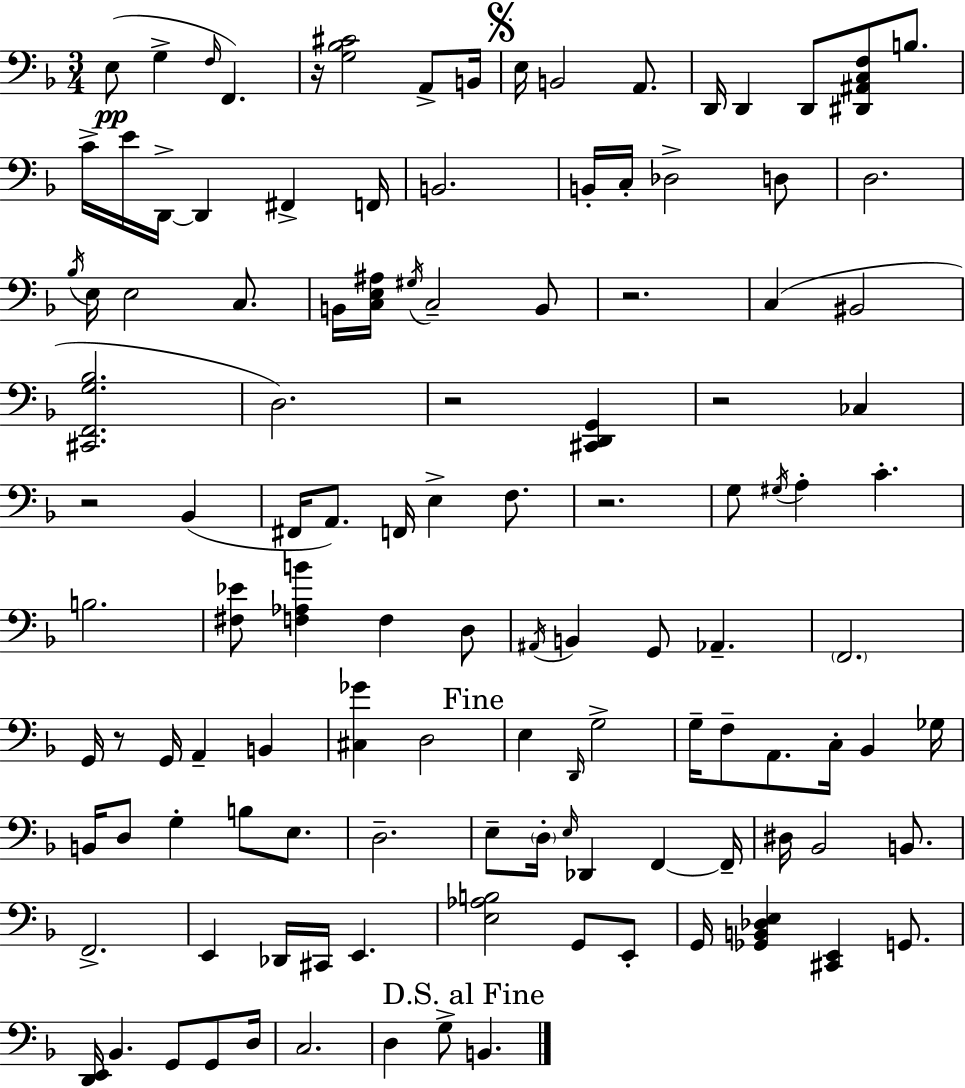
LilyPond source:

{
  \clef bass
  \numericTimeSignature
  \time 3/4
  \key d \minor
  e8(\pp g4-> \grace { f16 } f,4.) | r16 <g bes cis'>2 a,8-> b,16 | \mark \markup { \musicglyph "scripts.segno" } e16 b,2 a,8. | d,16 d,4 d,8 <dis, ais, c f>8 b8. | \break c'16-> e'16 d,16->~ d,4 fis,4-> f,16 | b,2. | b,16-. c16-. des2-> d8 | d2. | \break \acciaccatura { bes16 } e16 e2 c8. | b,16 <c e ais>16 \acciaccatura { gis16 } c2-- b,8 | r2. | c4( bis,2 | \break <cis, f, g bes>2. | d2.) | r2 <cis, d, g,>4 | r2 ces4 | \break r2 bes,4( | fis,16 a,8.) f,16 e4-> f8. | r2. | g8 \acciaccatura { gis16 } a4-. c'4.-. | \break b2. | <fis ees'>8 <f aes b'>4 f4 d8 | \acciaccatura { ais,16 } b,4 g,8 aes,4.-- | \parenthesize f,2. | \break g,16 r8 g,16 a,4-- b,4 | <cis ges'>4 d2 | \once \override Score.RehearsalMark.break-visibility = #begin-of-line-invisible \once \override Score.RehearsalMark.self-alignment-X = #RIGHT \mark "Fine" e4 \grace { d,16 } g2-> | g16-- f8-- a,8. c16-. bes,4 ges16 | \break b,16 d8 g4-. b8 e8. | d2.-- | e8-- \parenthesize d16-. \grace { e16 } des,4 f,4~ f,16-- | dis16 bes,2 b,8. | \break f,2.-> | e,4 des,16 cis,16 e,4. | <e aes b>2 g,8 e,8-. | g,16 <ges, b, des e>4 <cis, e,>4 g,8. | \break <d, e,>16 bes,4. g,8 g,8 d16 | c2. | d4 g8-> b,4. | \once \override Score.RehearsalMark.break-visibility = #begin-of-line-invisible \once \override Score.RehearsalMark.self-alignment-X = #RIGHT \mark "D.S. al Fine" \bar "|."
}